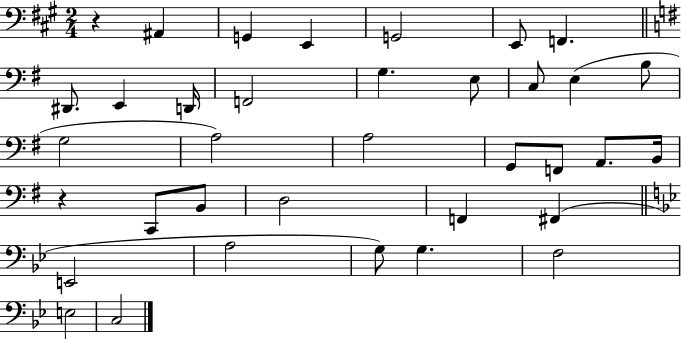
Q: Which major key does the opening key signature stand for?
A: A major